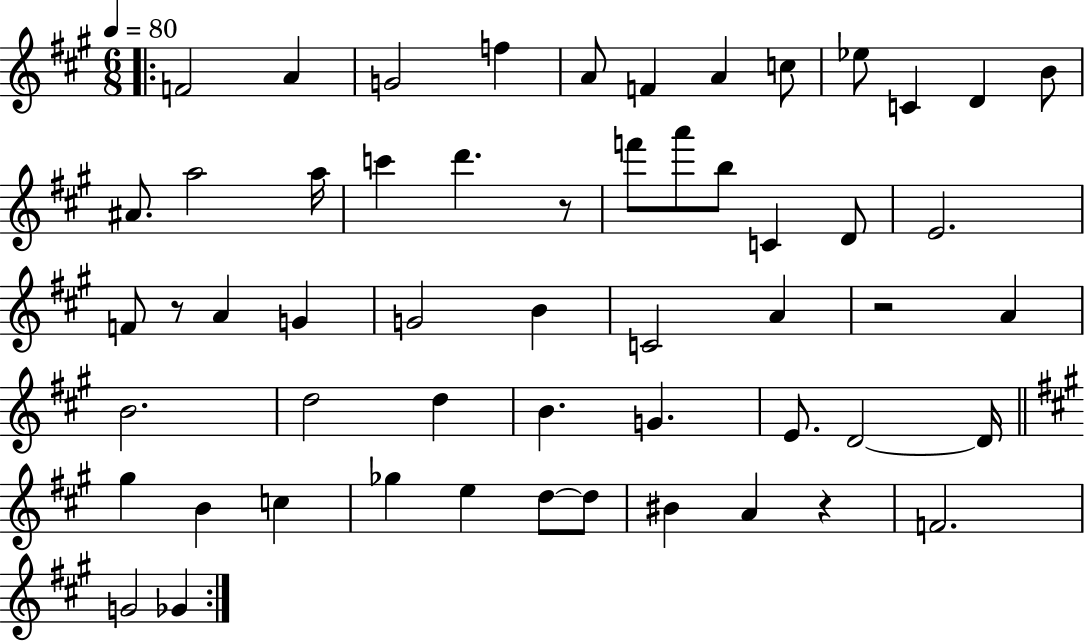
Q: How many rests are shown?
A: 4